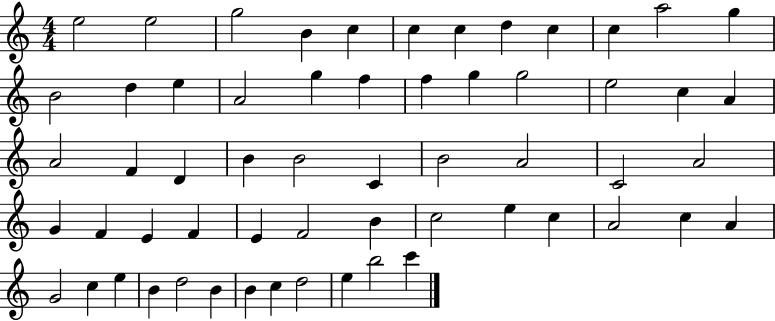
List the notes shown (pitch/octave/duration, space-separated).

E5/h E5/h G5/h B4/q C5/q C5/q C5/q D5/q C5/q C5/q A5/h G5/q B4/h D5/q E5/q A4/h G5/q F5/q F5/q G5/q G5/h E5/h C5/q A4/q A4/h F4/q D4/q B4/q B4/h C4/q B4/h A4/h C4/h A4/h G4/q F4/q E4/q F4/q E4/q F4/h B4/q C5/h E5/q C5/q A4/h C5/q A4/q G4/h C5/q E5/q B4/q D5/h B4/q B4/q C5/q D5/h E5/q B5/h C6/q